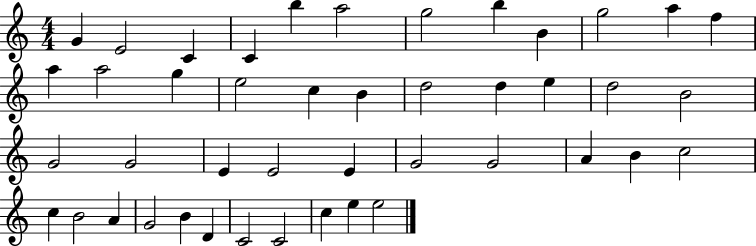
G4/q E4/h C4/q C4/q B5/q A5/h G5/h B5/q B4/q G5/h A5/q F5/q A5/q A5/h G5/q E5/h C5/q B4/q D5/h D5/q E5/q D5/h B4/h G4/h G4/h E4/q E4/h E4/q G4/h G4/h A4/q B4/q C5/h C5/q B4/h A4/q G4/h B4/q D4/q C4/h C4/h C5/q E5/q E5/h